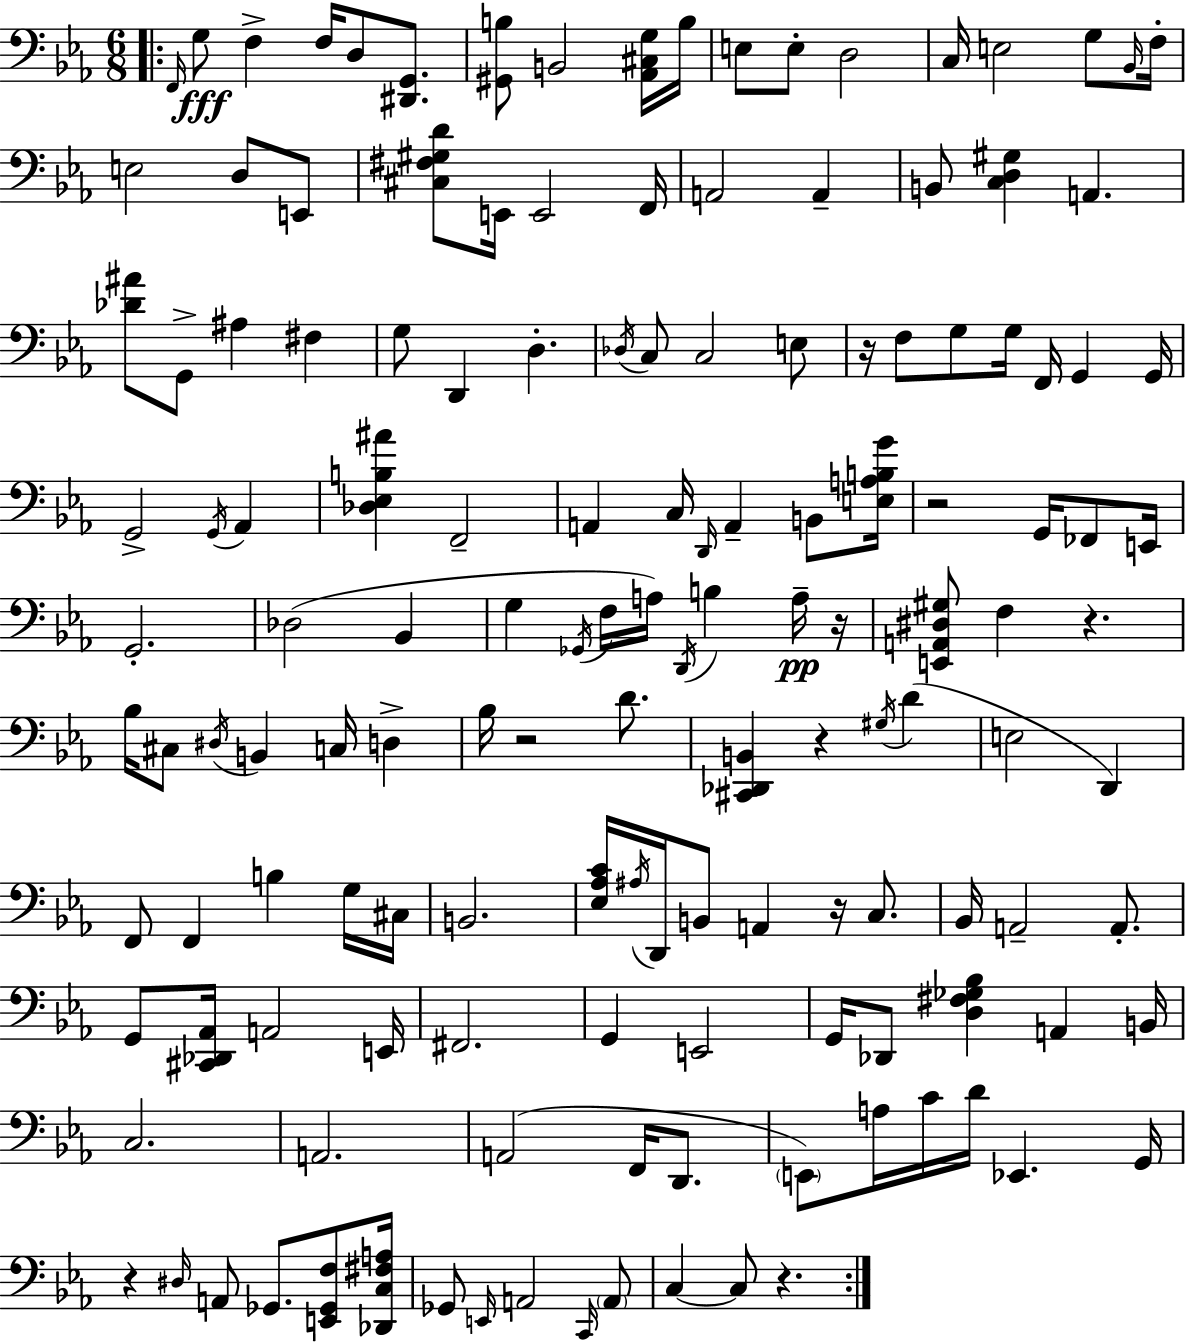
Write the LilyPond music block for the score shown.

{
  \clef bass
  \numericTimeSignature
  \time 6/8
  \key c \minor
  \repeat volta 2 { \bar ".|:" \grace { f,16 }\fff g8 f4-> f16 d8 <dis, g,>8. | <gis, b>8 b,2 <aes, cis g>16 b16 | e8 e8-. d2 | c16 e2 g8 \grace { bes,16 } f16-. | \break e2 d8 e,8 | <cis fis gis d'>8 e,16 e,2 f,16 | a,2 a,4-- | b,8 <c d gis>4 a,4. | \break <des' ais'>8 g,8-> ais4 fis4 | g8 d,4 d4.-. | \acciaccatura { des16 } c8 c2 e8 | r16 f8 g8 g16 f,16 g,4 g,16 | \break g,2-> \acciaccatura { g,16 } aes,4 | <des ees b ais'>4 f,2-- | a,4 c16 \grace { d,16 } a,4-- b,8 <e a b g'>16 | r2 g,16 fes,8 e,16 | \break g,2.-. | des2( bes,4 | g4 \acciaccatura { ges,16 } f16 a16) \acciaccatura { d,16 } b4 a16--\pp r16 | <e, a, dis gis>8 f4 r4. | \break bes16 cis8 \acciaccatura { dis16 } b,4 c16 d4-> | bes16 r2 d'8. | <cis, des, b,>4 r4 \acciaccatura { gis16 }( d'4 | e2 d,4) | \break f,8 f,4 b4 g16 cis16 | b,2. | <ees aes c'>16 \acciaccatura { ais16 } d,16 b,8 a,4 r16 c8. | bes,16 a,2-- a,8.-. | \break g,8 <cis, des, aes,>16 a,2 e,16 | fis,2. | g,4 e,2 | g,16 des,8 <d fis ges bes>4 a,4 b,16 | \break c2. | a,2. | a,2( f,16 d,8. | \parenthesize e,8) a16 c'16 d'16 ees,4. g,16 | \break r4 \grace { dis16 } a,8 ges,8. <e, ges, f>8 <des, c fis a>16 | ges,8 \grace { e,16 } a,2 \grace { c,16 } \parenthesize a,8 | c4~ c8 r4. | }
}